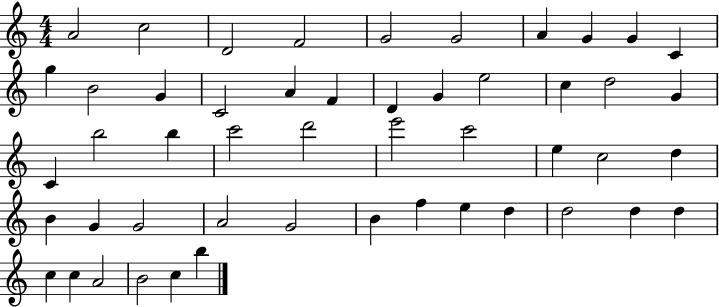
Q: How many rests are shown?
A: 0